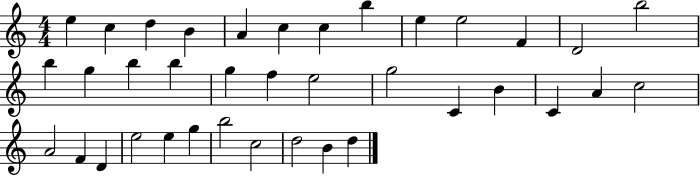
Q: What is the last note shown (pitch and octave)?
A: D5